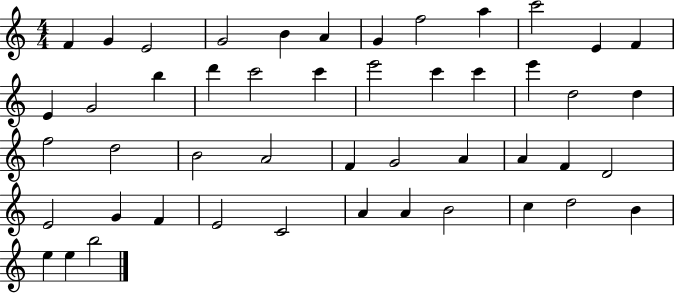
{
  \clef treble
  \numericTimeSignature
  \time 4/4
  \key c \major
  f'4 g'4 e'2 | g'2 b'4 a'4 | g'4 f''2 a''4 | c'''2 e'4 f'4 | \break e'4 g'2 b''4 | d'''4 c'''2 c'''4 | e'''2 c'''4 c'''4 | e'''4 d''2 d''4 | \break f''2 d''2 | b'2 a'2 | f'4 g'2 a'4 | a'4 f'4 d'2 | \break e'2 g'4 f'4 | e'2 c'2 | a'4 a'4 b'2 | c''4 d''2 b'4 | \break e''4 e''4 b''2 | \bar "|."
}